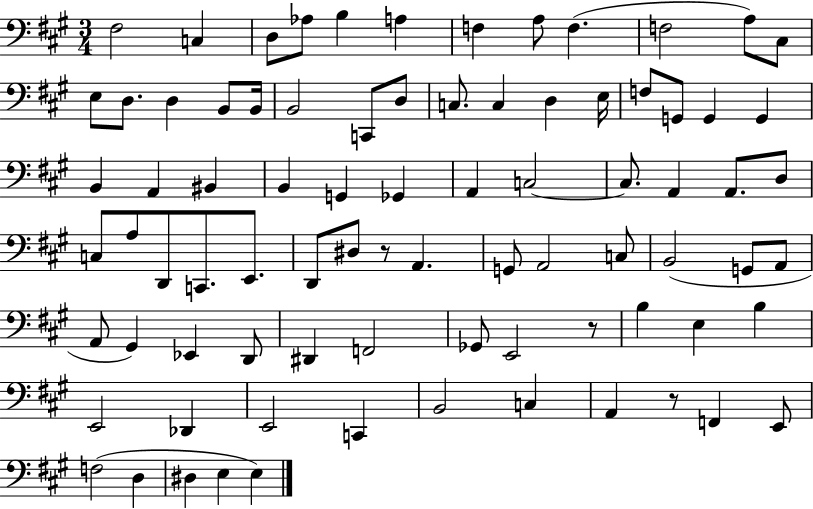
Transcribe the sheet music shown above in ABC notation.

X:1
T:
M:3/4
L:1/8
K:A clef=bass
F,4 =C,2 | D, _A, B,2 =A,2 | =F,2 A, (=F,3 | =F,4 A,) C, |
E, D,3/2 D,2 B,, B,,/2 | B,,4 =C,, D, | =C,3/2 =C,2 D,2 E,/2 | =F, =G,, =G,,2 =G,,2 |
B,,2 A,,2 ^B,,2 | B,,2 =G,,2 _G,,2 | A,,2 =C,4- | =C,3/2 A,,2 A,,3/2 D, |
=C, A, D,, =C,,3/2 E,,3/2 | D,, ^D, z A,,3 | =G,, A,,4 =C, | (B,,4 =G,, A,, |
A,, G,,2) _E,,2 D,, | ^D,,2 =F,,4 | _G,, E,,4 z | B,2 E,2 B,2 |
E,,4 _D,,2 | E,,4 =C,,2 | B,,4 =C,2 | A,,2 z =F,,2 E,, |
(=F,4 D,2 | ^D,2 E,2 E,2) |]